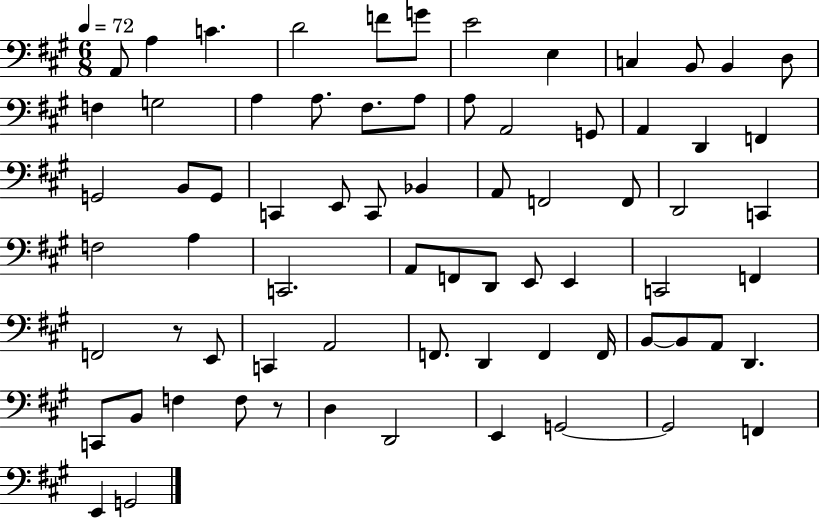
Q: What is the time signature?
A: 6/8